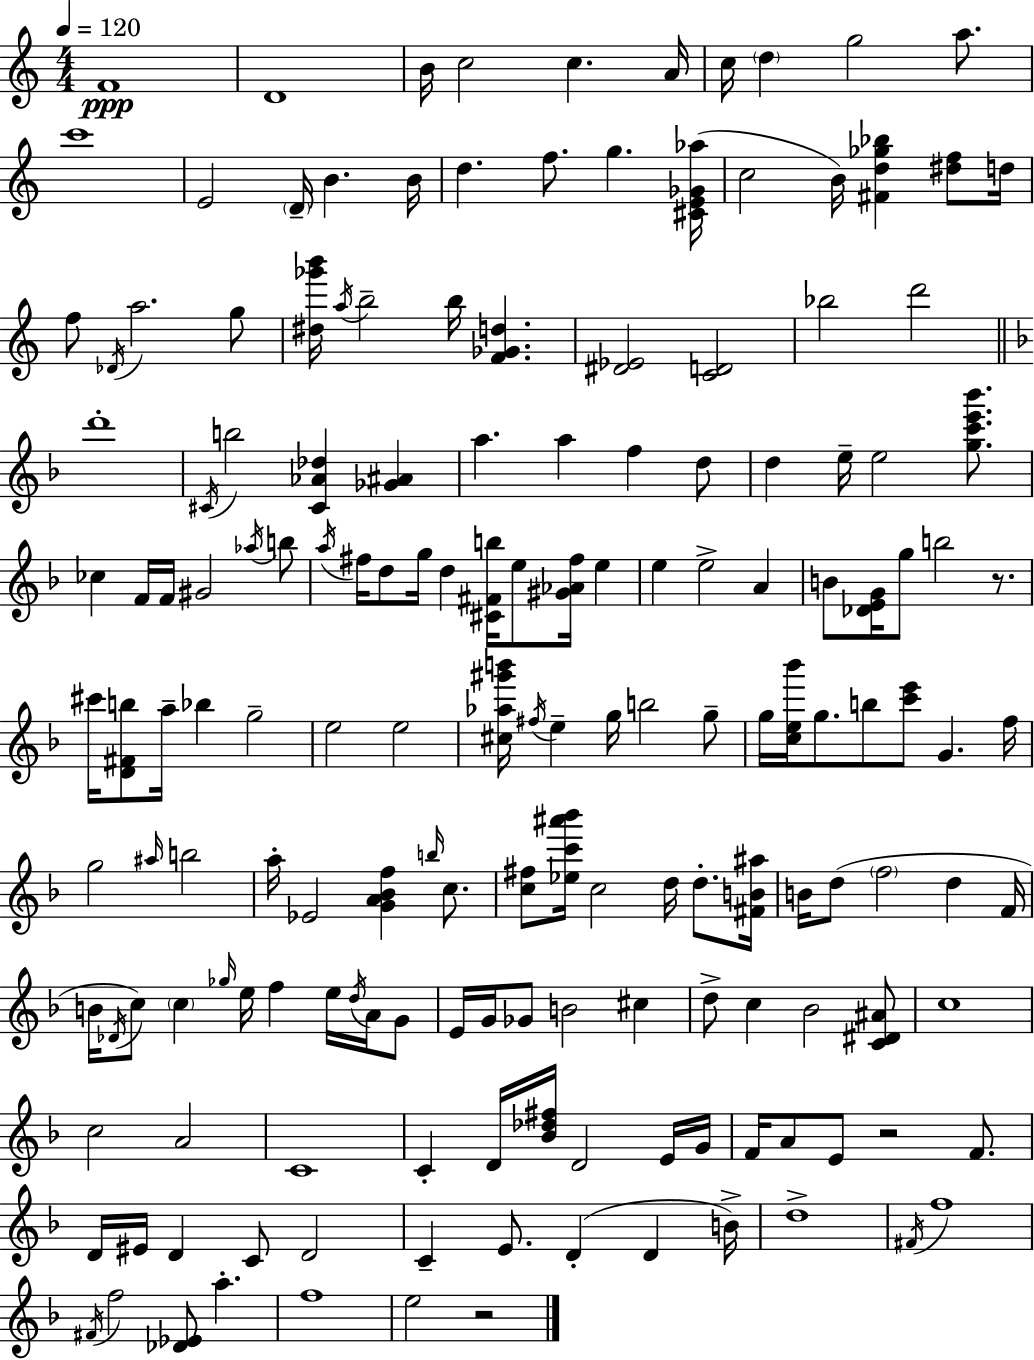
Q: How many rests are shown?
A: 3